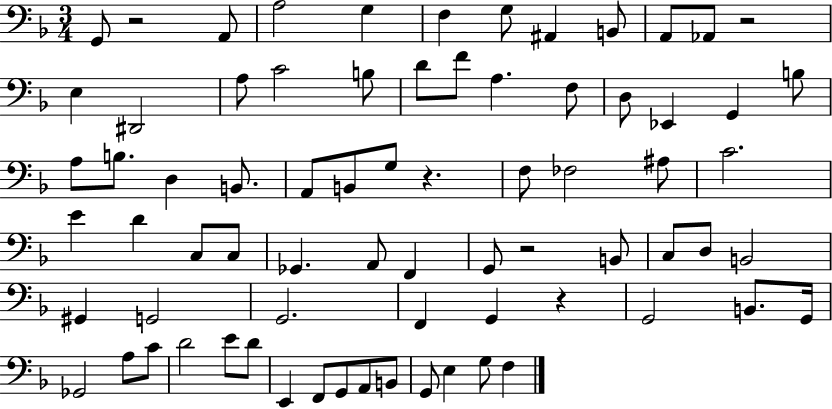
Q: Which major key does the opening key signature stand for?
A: F major